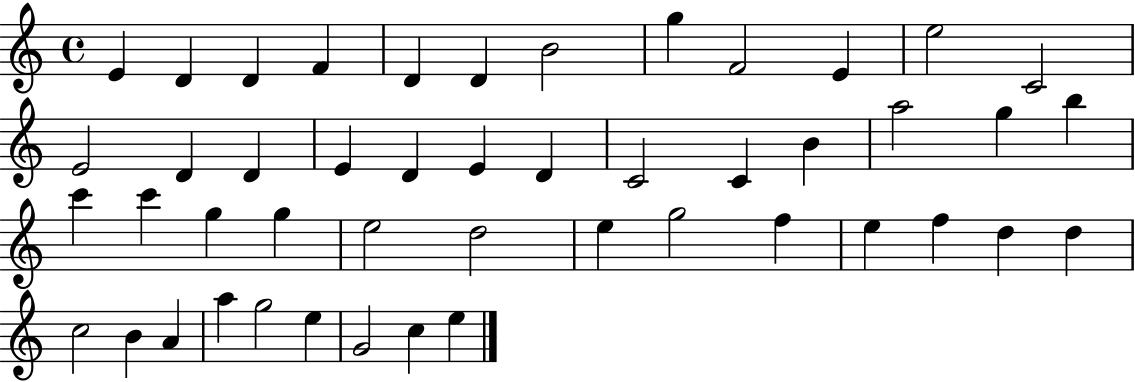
{
  \clef treble
  \time 4/4
  \defaultTimeSignature
  \key c \major
  e'4 d'4 d'4 f'4 | d'4 d'4 b'2 | g''4 f'2 e'4 | e''2 c'2 | \break e'2 d'4 d'4 | e'4 d'4 e'4 d'4 | c'2 c'4 b'4 | a''2 g''4 b''4 | \break c'''4 c'''4 g''4 g''4 | e''2 d''2 | e''4 g''2 f''4 | e''4 f''4 d''4 d''4 | \break c''2 b'4 a'4 | a''4 g''2 e''4 | g'2 c''4 e''4 | \bar "|."
}